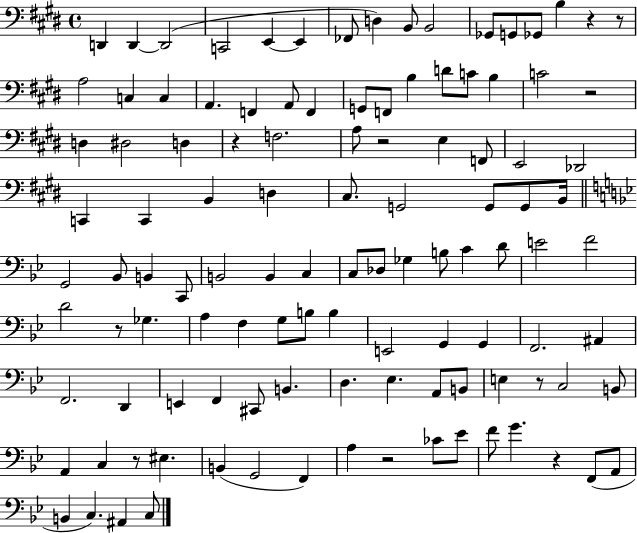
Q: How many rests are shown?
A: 10